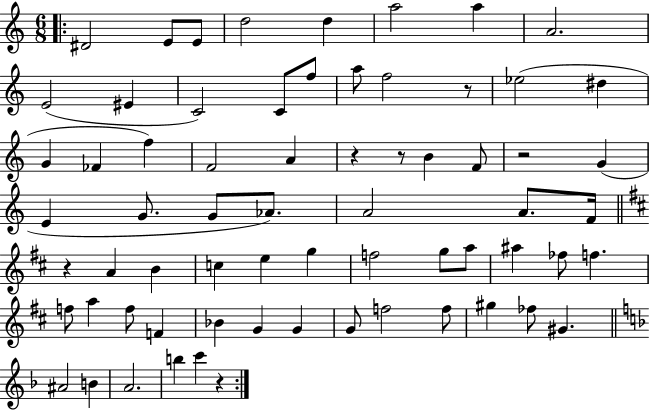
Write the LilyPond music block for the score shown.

{
  \clef treble
  \numericTimeSignature
  \time 6/8
  \key c \major
  \repeat volta 2 { \bar ".|:" dis'2 e'8 e'8 | d''2 d''4 | a''2 a''4 | a'2. | \break e'2( eis'4 | c'2) c'8 f''8 | a''8 f''2 r8 | ees''2( dis''4 | \break g'4 fes'4 f''4) | f'2 a'4 | r4 r8 b'4 f'8 | r2 g'4( | \break e'4 g'8. g'8 aes'8.) | a'2 a'8. f'16 | \bar "||" \break \key d \major r4 a'4 b'4 | c''4 e''4 g''4 | f''2 g''8 a''8 | ais''4 fes''8 f''4. | \break f''8 a''4 f''8 f'4 | bes'4 g'4 g'4 | g'8 f''2 f''8 | gis''4 fes''8 gis'4. | \break \bar "||" \break \key d \minor ais'2 b'4 | a'2. | b''4 c'''4 r4 | }
}